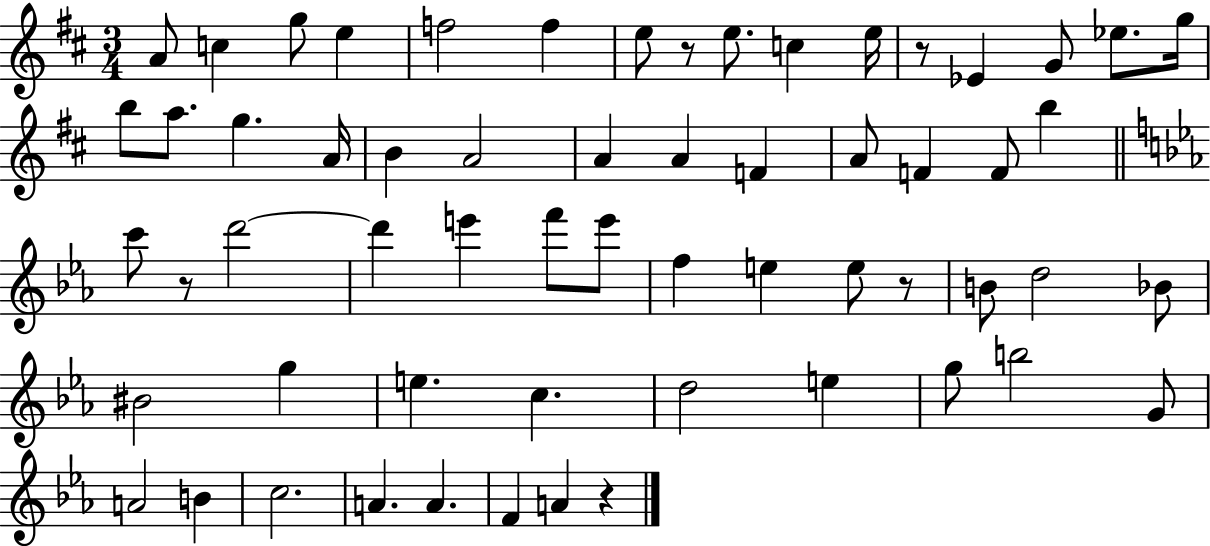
{
  \clef treble
  \numericTimeSignature
  \time 3/4
  \key d \major
  a'8 c''4 g''8 e''4 | f''2 f''4 | e''8 r8 e''8. c''4 e''16 | r8 ees'4 g'8 ees''8. g''16 | \break b''8 a''8. g''4. a'16 | b'4 a'2 | a'4 a'4 f'4 | a'8 f'4 f'8 b''4 | \break \bar "||" \break \key c \minor c'''8 r8 d'''2~ | d'''4 e'''4 f'''8 e'''8 | f''4 e''4 e''8 r8 | b'8 d''2 bes'8 | \break bis'2 g''4 | e''4. c''4. | d''2 e''4 | g''8 b''2 g'8 | \break a'2 b'4 | c''2. | a'4. a'4. | f'4 a'4 r4 | \break \bar "|."
}